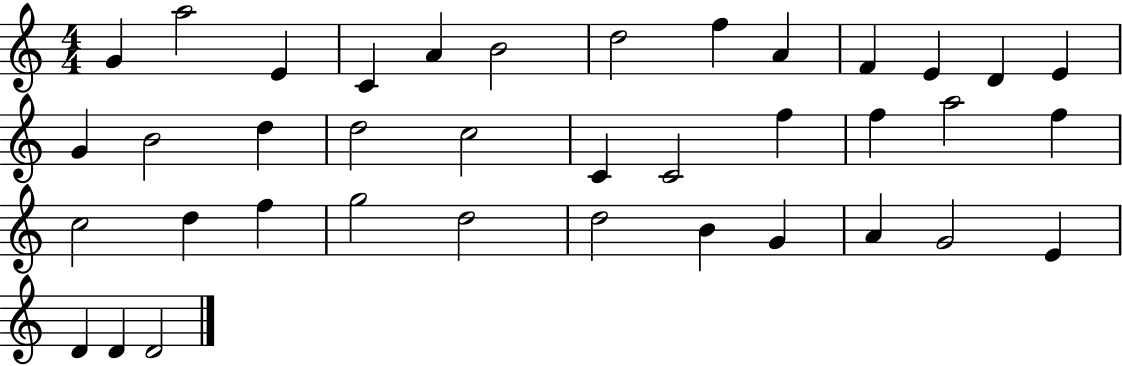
{
  \clef treble
  \numericTimeSignature
  \time 4/4
  \key c \major
  g'4 a''2 e'4 | c'4 a'4 b'2 | d''2 f''4 a'4 | f'4 e'4 d'4 e'4 | \break g'4 b'2 d''4 | d''2 c''2 | c'4 c'2 f''4 | f''4 a''2 f''4 | \break c''2 d''4 f''4 | g''2 d''2 | d''2 b'4 g'4 | a'4 g'2 e'4 | \break d'4 d'4 d'2 | \bar "|."
}